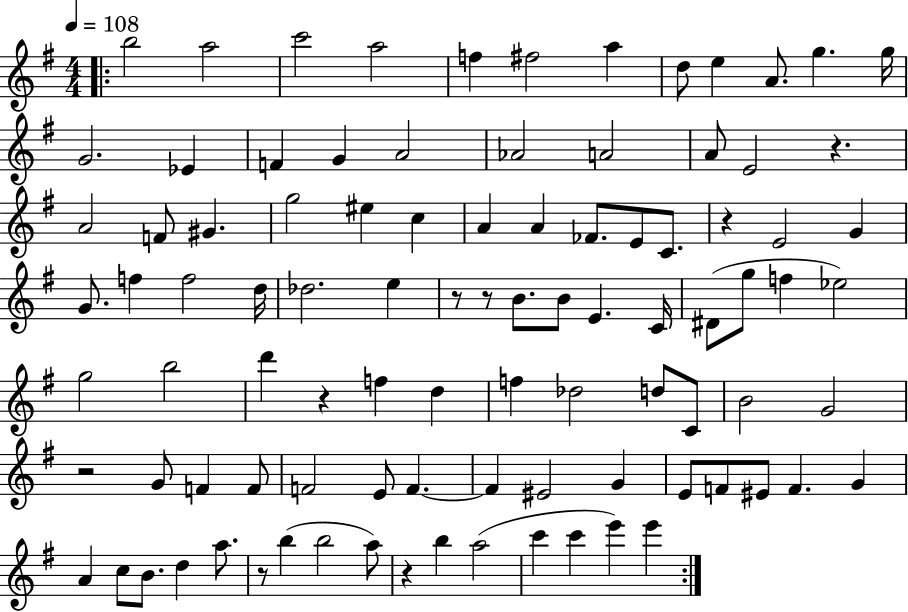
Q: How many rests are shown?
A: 8